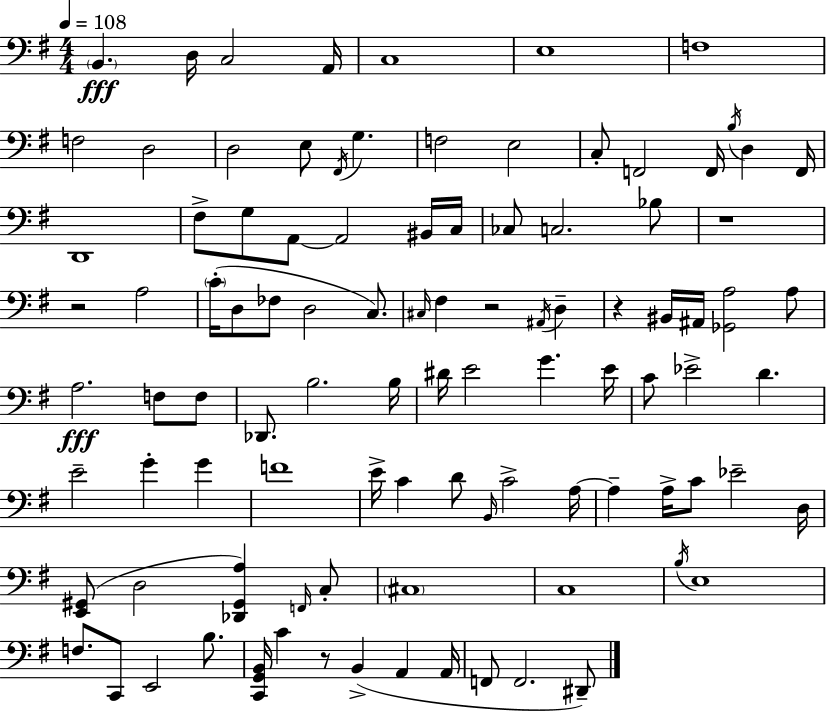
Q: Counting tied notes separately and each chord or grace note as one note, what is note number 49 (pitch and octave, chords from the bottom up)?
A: Db2